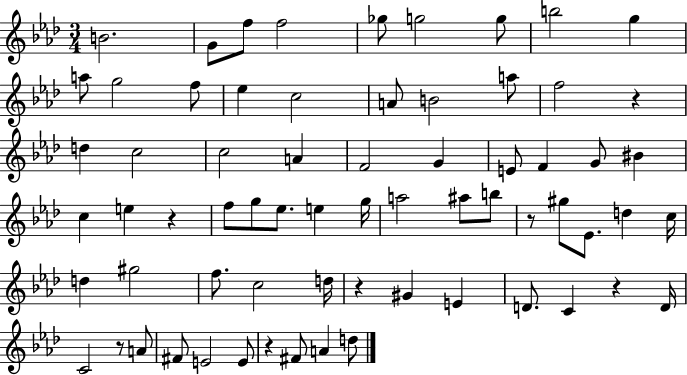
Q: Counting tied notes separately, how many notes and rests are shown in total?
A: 67